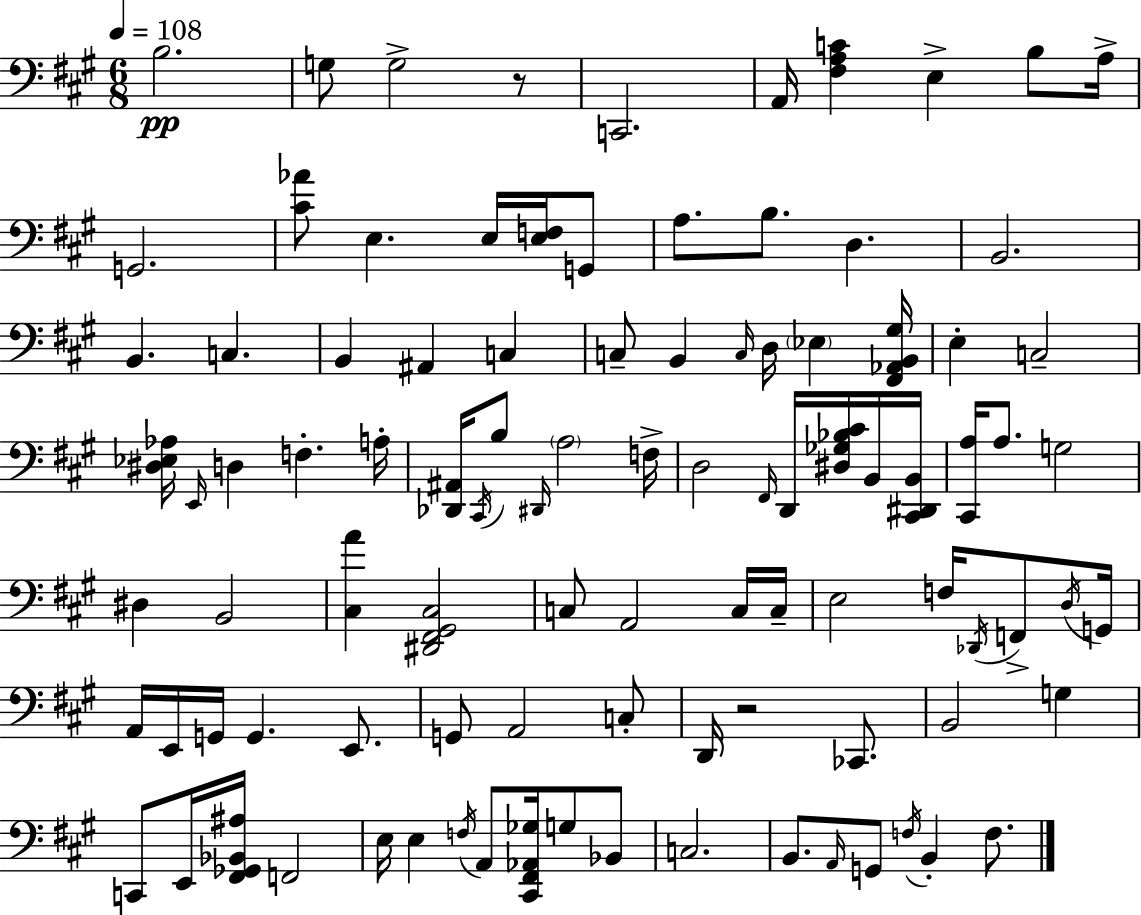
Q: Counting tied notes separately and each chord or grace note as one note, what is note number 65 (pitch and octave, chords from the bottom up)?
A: D3